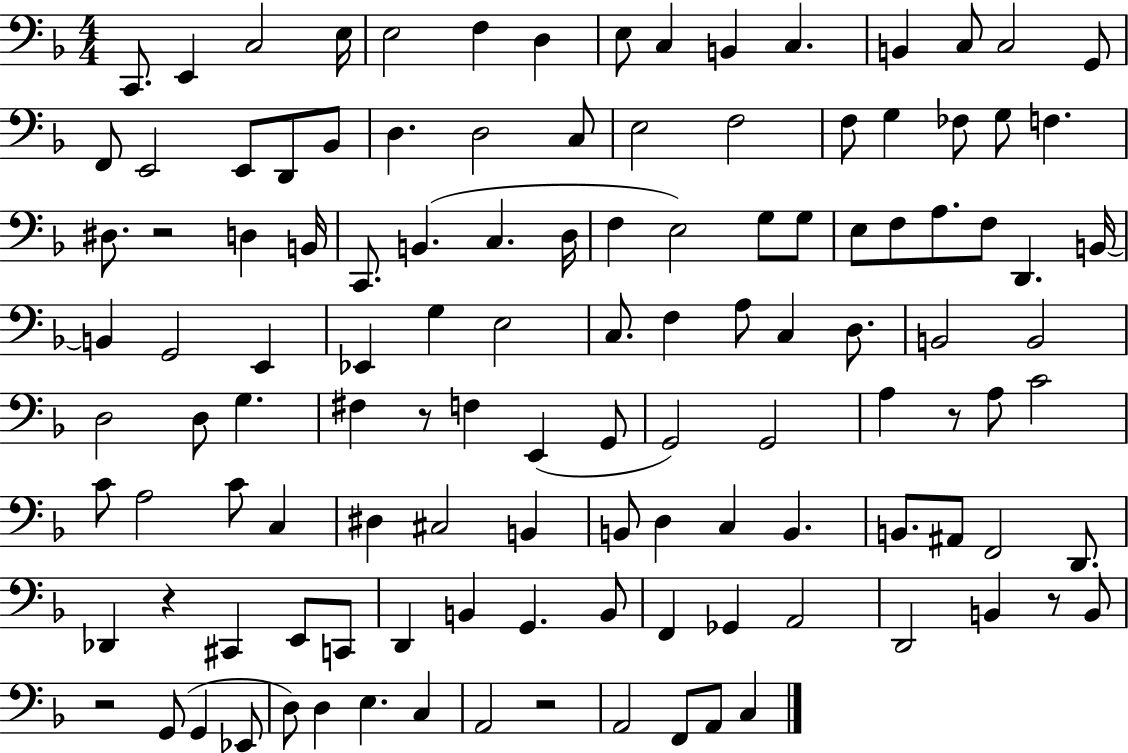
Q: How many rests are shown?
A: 7